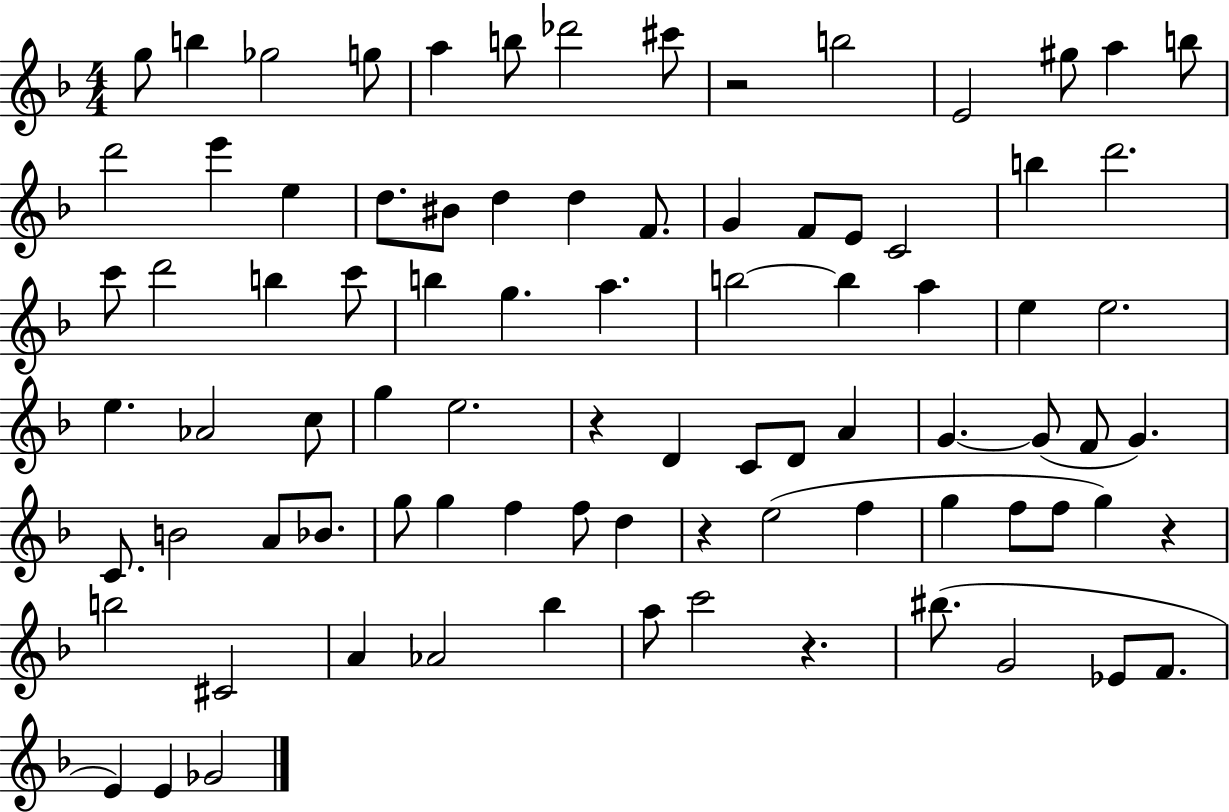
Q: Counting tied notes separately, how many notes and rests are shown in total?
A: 86